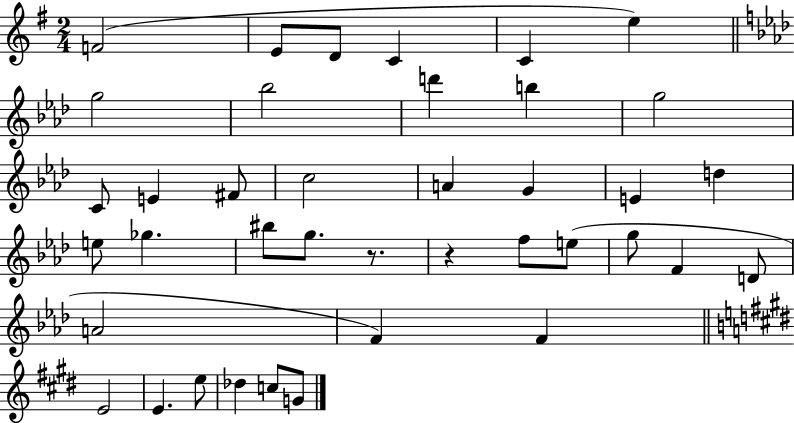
X:1
T:
M:2/4
L:1/8
K:G
(=F4 | E D C2 | C2 e2) ||
K:Fm
g4 | b4 | =d'2 =b2 | g4 |
C =E2 ^F | c4 | =A2 G2 | =E2 =d2 |
=e _g3 | ^b g3/2 z3/2 | z2 f (=e | g F2 =D |
=A4 | F2) F2 ||
K:E
E4 | E3 e | _d2 =c =G |]